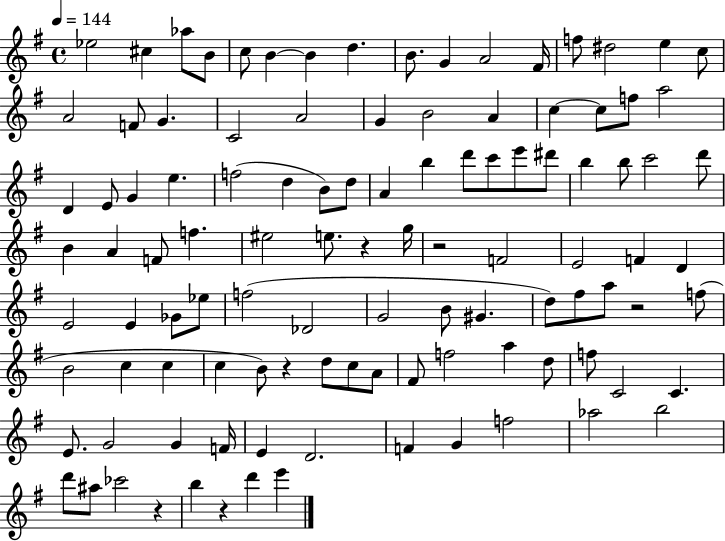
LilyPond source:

{
  \clef treble
  \time 4/4
  \defaultTimeSignature
  \key g \major
  \tempo 4 = 144
  ees''2 cis''4 aes''8 b'8 | c''8 b'4~ b'4 d''4. | b'8. g'4 a'2 fis'16 | f''8 dis''2 e''4 c''8 | \break a'2 f'8 g'4. | c'2 a'2 | g'4 b'2 a'4 | c''4~ c''8 f''8 a''2 | \break d'4 e'8 g'4 e''4. | f''2( d''4 b'8) d''8 | a'4 b''4 d'''8 c'''8 e'''8 dis'''8 | b''4 b''8 c'''2 d'''8 | \break b'4 a'4 f'8 f''4. | eis''2 e''8. r4 g''16 | r2 f'2 | e'2 f'4 d'4 | \break e'2 e'4 ges'8 ees''8 | f''2( des'2 | g'2 b'8 gis'4. | d''8) fis''8 a''8 r2 f''8( | \break b'2 c''4 c''4 | c''4 b'8) r4 d''8 c''8 a'8 | fis'8 f''2 a''4 d''8 | f''8 c'2 c'4. | \break e'8. g'2 g'4 f'16 | e'4 d'2. | f'4 g'4 f''2 | aes''2 b''2 | \break d'''8 ais''8 ces'''2 r4 | b''4 r4 d'''4 e'''4 | \bar "|."
}